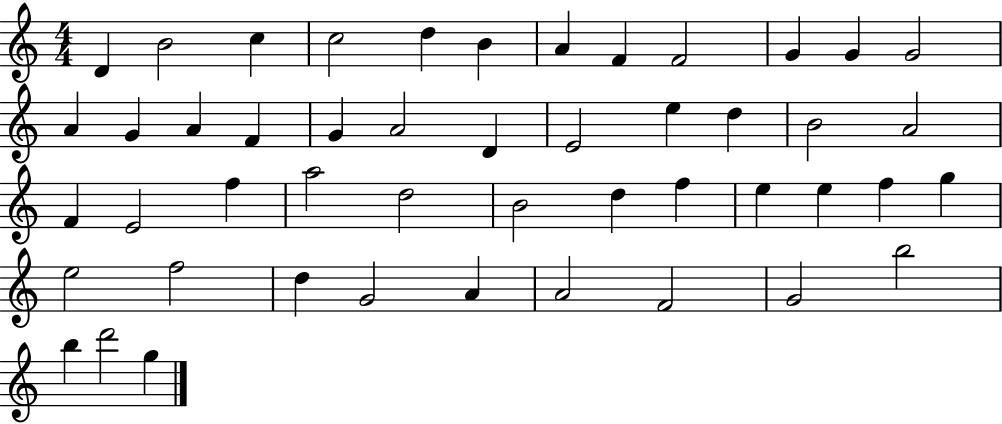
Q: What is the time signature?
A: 4/4